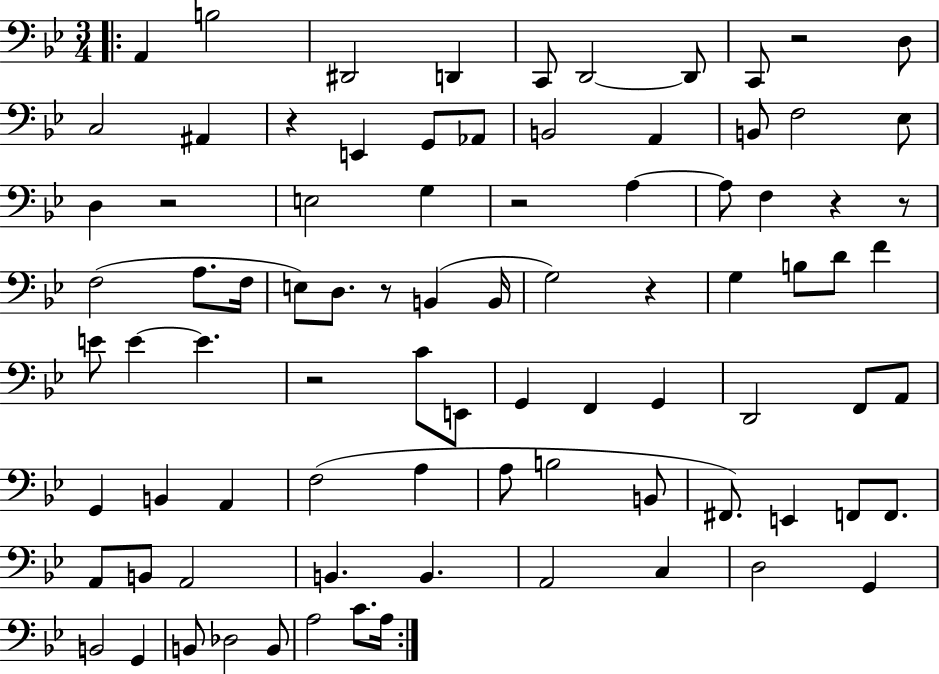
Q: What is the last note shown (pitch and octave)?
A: A3